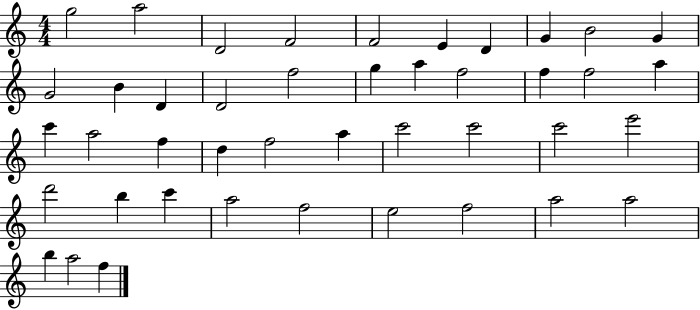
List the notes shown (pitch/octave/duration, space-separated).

G5/h A5/h D4/h F4/h F4/h E4/q D4/q G4/q B4/h G4/q G4/h B4/q D4/q D4/h F5/h G5/q A5/q F5/h F5/q F5/h A5/q C6/q A5/h F5/q D5/q F5/h A5/q C6/h C6/h C6/h E6/h D6/h B5/q C6/q A5/h F5/h E5/h F5/h A5/h A5/h B5/q A5/h F5/q